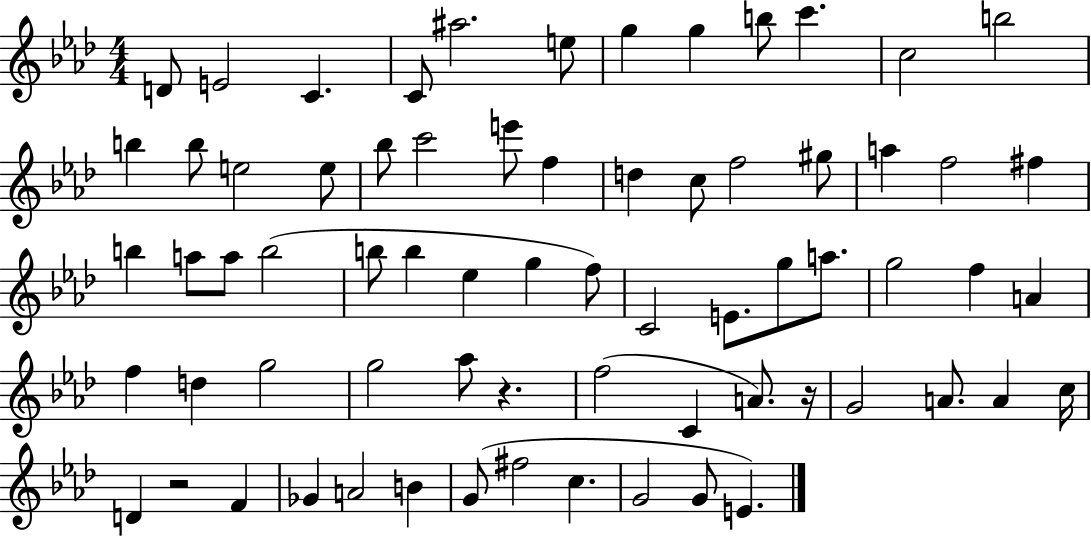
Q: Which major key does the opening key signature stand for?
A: Ab major